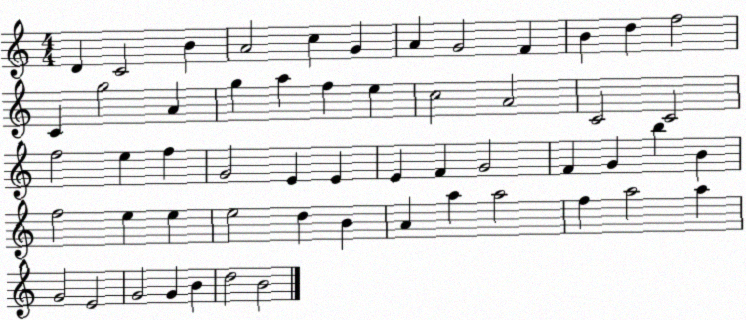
X:1
T:
M:4/4
L:1/8
K:C
D2 C4 B2 | A4 c2 G2 | A2 G4 F2 | B2 d2 f4 |
C2 g4 A2 | g2 a2 f2 e2 | c4 A4 | C4 C4 |
f4 e2 f2 | G4 E2 E2 | E2 F2 G4 | F2 G2 b2 B2 |
f4 e2 e2 | e4 d2 B2 | A2 a2 a4 | f2 a4 a2 |
G4 E4 | G4 G2 B2 | d4 B4 |]